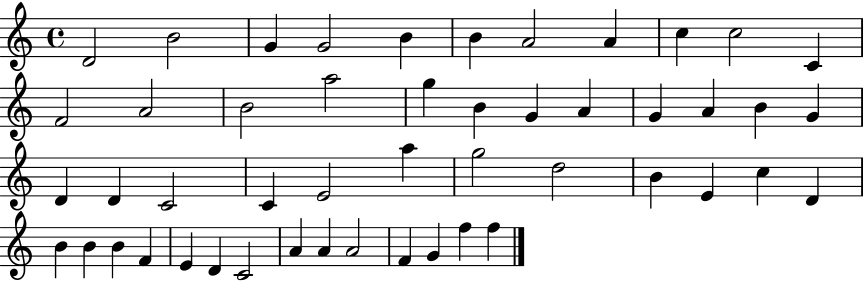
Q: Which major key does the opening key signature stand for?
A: C major